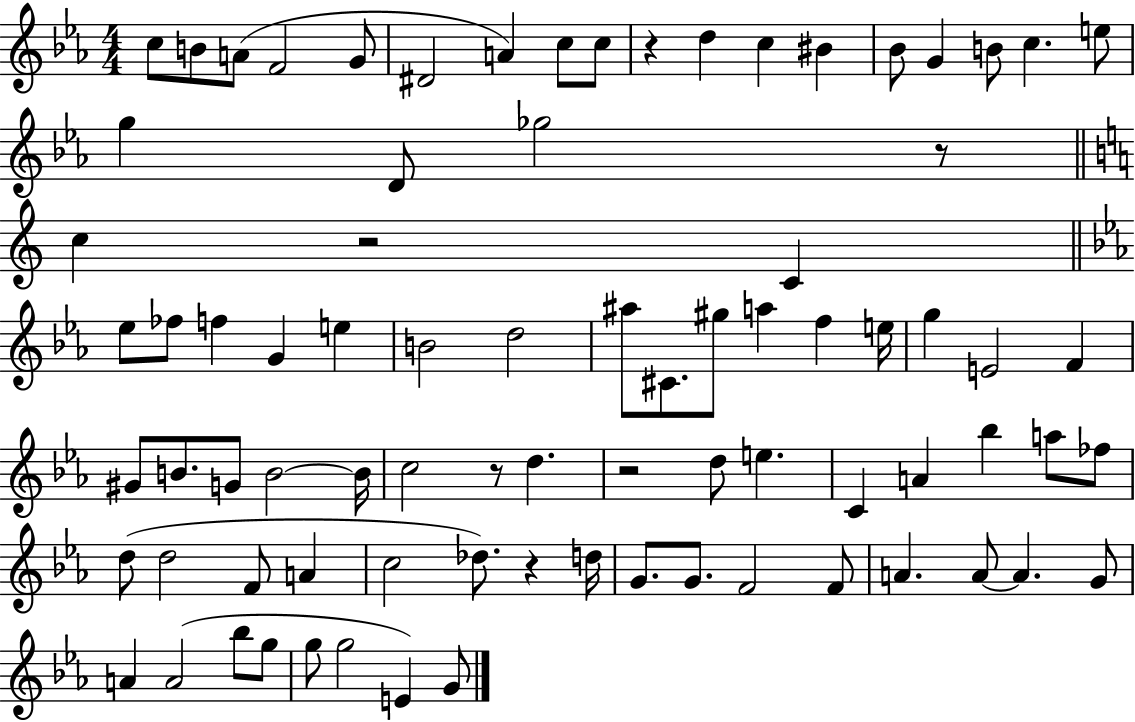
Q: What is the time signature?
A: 4/4